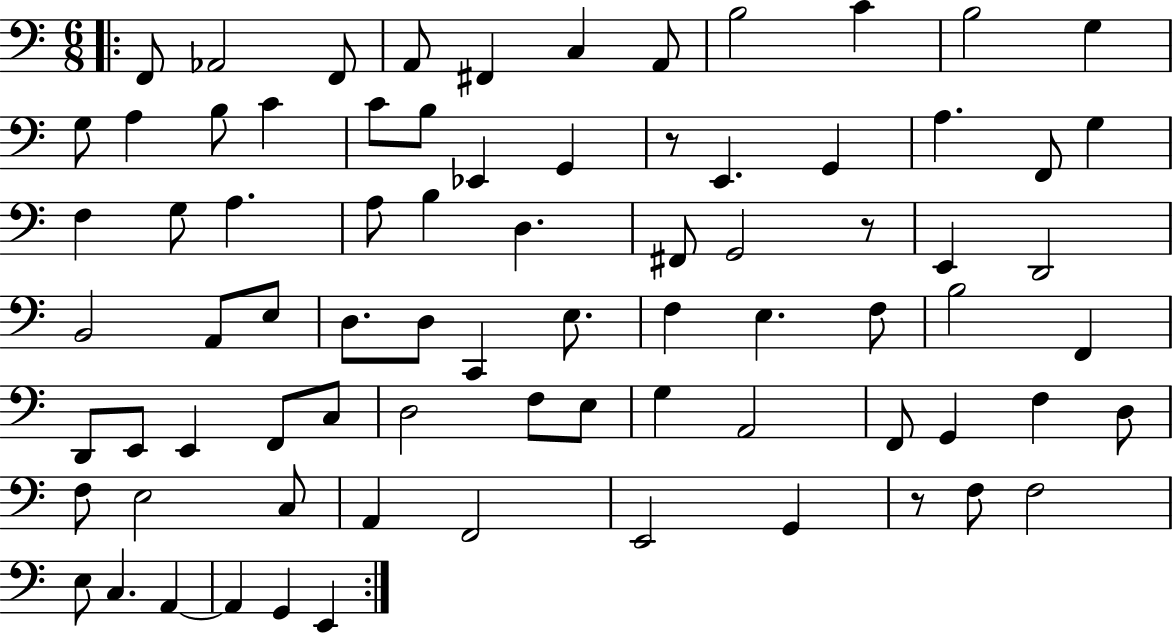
X:1
T:
M:6/8
L:1/8
K:C clef=bass
|: F,, _A,,4 F,, | A,, ^F,,2 C,2 A,, | B,4 C2 | B,4 G,2 |
G, A,2 B, C2 | C B, _E,,2 G,,2 | z E,,3 G,,2 | A,3 F,, G,2 |
F,2 G, A,3 | A, B,2 D,3 | ^F,, G,,4 z | E,,2 D,,4 |
B,,4 A,, E, | D,3/2 D, C,,2 E,3/2 | F,2 E,3 F, | B,4 F,,2 |
D,, E,, E,,2 F,, C, | D,4 F, E, | G,2 A,,4 | F,, G,,2 F,2 D, |
F, E,4 C, | A,,2 F,,4 | E,,4 G,,2 | z F, F,4 |
E, C,3 A,,2- | A,,2 G,,2 E,,2 :|